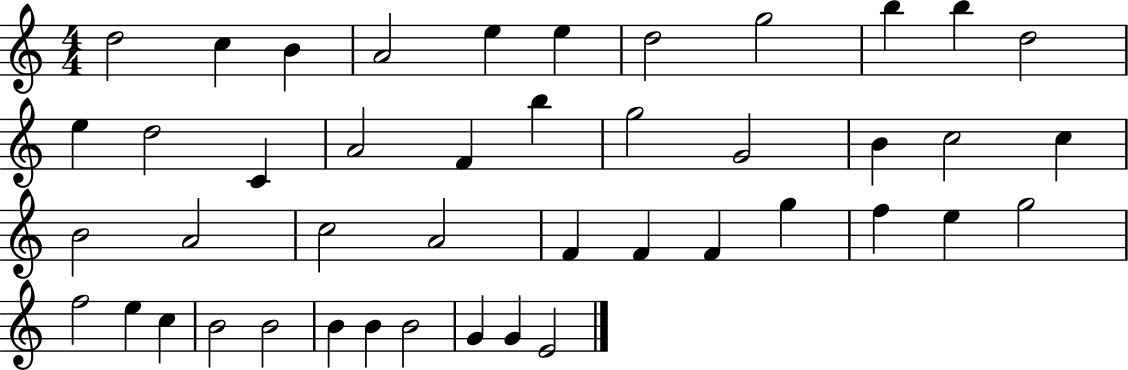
{
  \clef treble
  \numericTimeSignature
  \time 4/4
  \key c \major
  d''2 c''4 b'4 | a'2 e''4 e''4 | d''2 g''2 | b''4 b''4 d''2 | \break e''4 d''2 c'4 | a'2 f'4 b''4 | g''2 g'2 | b'4 c''2 c''4 | \break b'2 a'2 | c''2 a'2 | f'4 f'4 f'4 g''4 | f''4 e''4 g''2 | \break f''2 e''4 c''4 | b'2 b'2 | b'4 b'4 b'2 | g'4 g'4 e'2 | \break \bar "|."
}